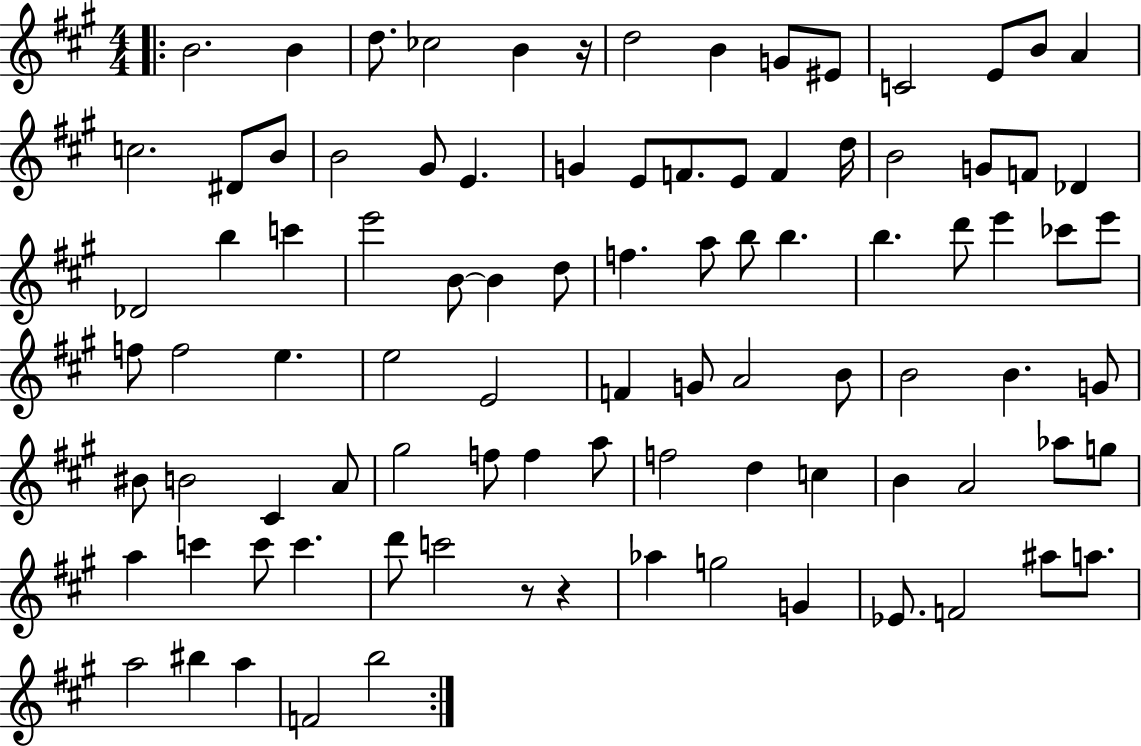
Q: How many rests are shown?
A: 3